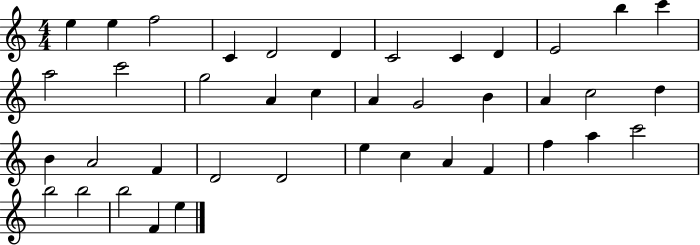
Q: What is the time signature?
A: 4/4